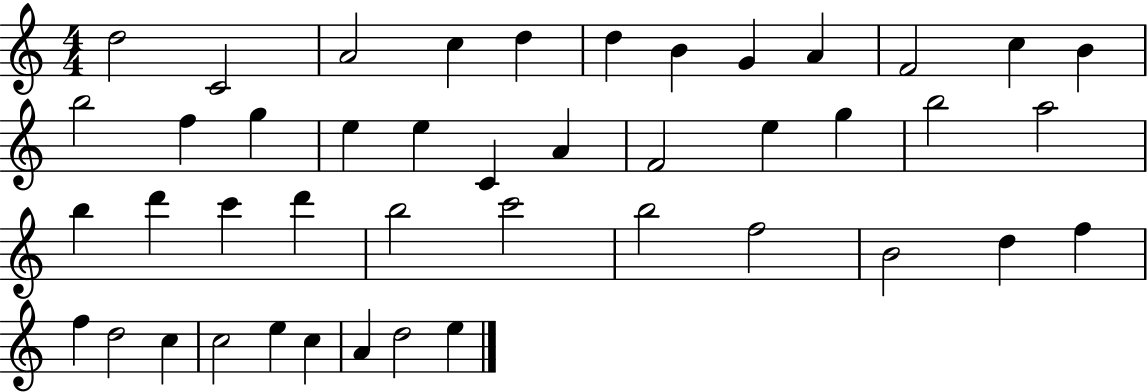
D5/h C4/h A4/h C5/q D5/q D5/q B4/q G4/q A4/q F4/h C5/q B4/q B5/h F5/q G5/q E5/q E5/q C4/q A4/q F4/h E5/q G5/q B5/h A5/h B5/q D6/q C6/q D6/q B5/h C6/h B5/h F5/h B4/h D5/q F5/q F5/q D5/h C5/q C5/h E5/q C5/q A4/q D5/h E5/q